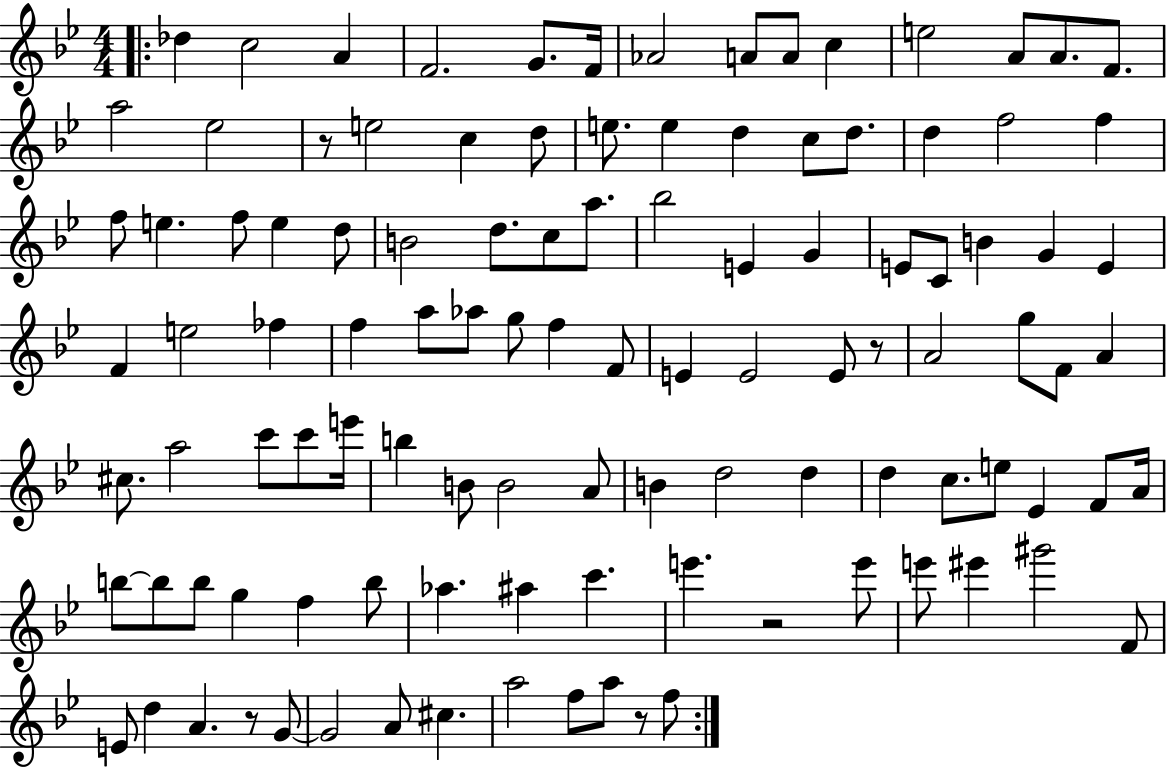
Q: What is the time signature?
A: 4/4